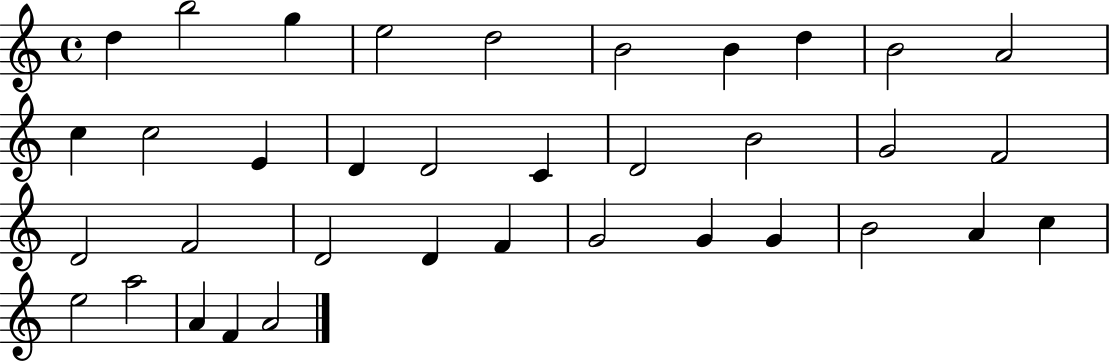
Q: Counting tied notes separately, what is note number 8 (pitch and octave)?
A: D5